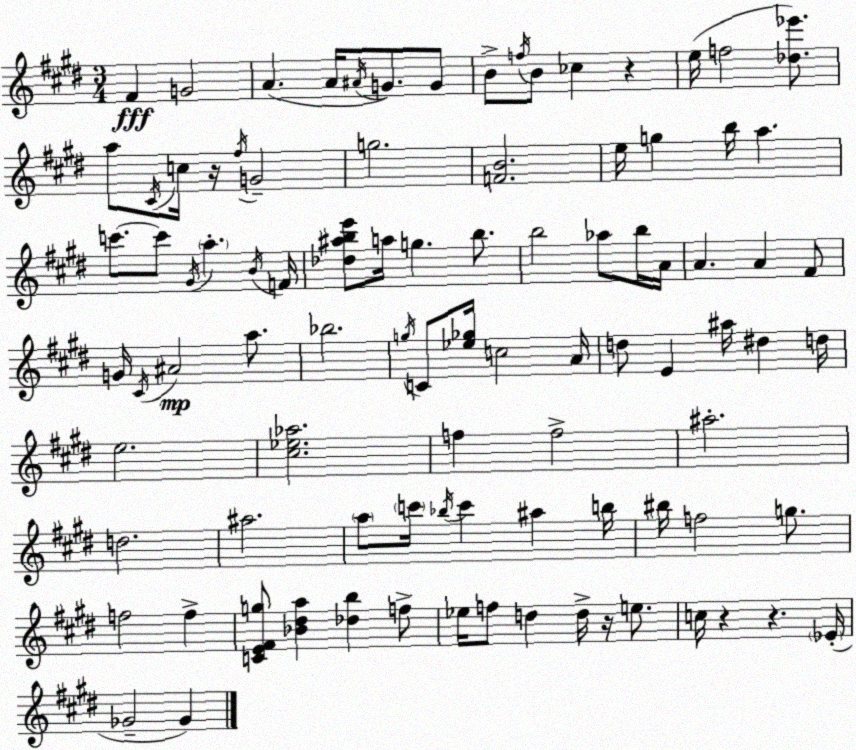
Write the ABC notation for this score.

X:1
T:
M:3/4
L:1/8
K:E
!fff!F2 =G4 | (A3 A/2 {/^A/2} =G3/2) =G | !accent!B {/=f/2} B _c2 z2 | (e/2 =f4 [_d_e']3/2) |
a {/C/2} =c/2 z/2 {/f/2} !tenuto!=G4 | =g6 | [=FB]6 | e/2 =g2 b/2 a3 |
=c'3/2- =c' {/G/2} .a3 {/B/2} =F/2 | [_d^abe'] =a/2 =g3 b3/2 | b4 _a b/2 =A/2 | A3 A2 F |
=G/2 {/C/2} !mp!^A4 =a3/2 | _b6 | {/=g/2} =C [_e_g]/2 =c4 A/2 | =d E2 ^a/2 ^d2 =d/2 |
e6 | [c_e_a]6 | =f2 !accent!=f4 | .^a6 |
=d6 | ^a6 | a =c'/2 {/_b/2} =c'2 ^a2 =b/2 | ^b/2 =f4 =g3/2 |
=f4 !accent!=f2 | [=CEF=g] [_Bda]2 [_d=b]2 !accent!=f | _e/2 =f =d2 !accent!=d/2 z/2 =e3/2 | =c/2 z2 z3 (._E/2 |
!tenuto!_G4 _G2) |]